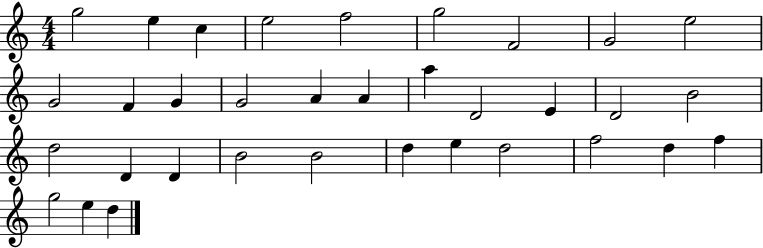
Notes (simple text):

G5/h E5/q C5/q E5/h F5/h G5/h F4/h G4/h E5/h G4/h F4/q G4/q G4/h A4/q A4/q A5/q D4/h E4/q D4/h B4/h D5/h D4/q D4/q B4/h B4/h D5/q E5/q D5/h F5/h D5/q F5/q G5/h E5/q D5/q